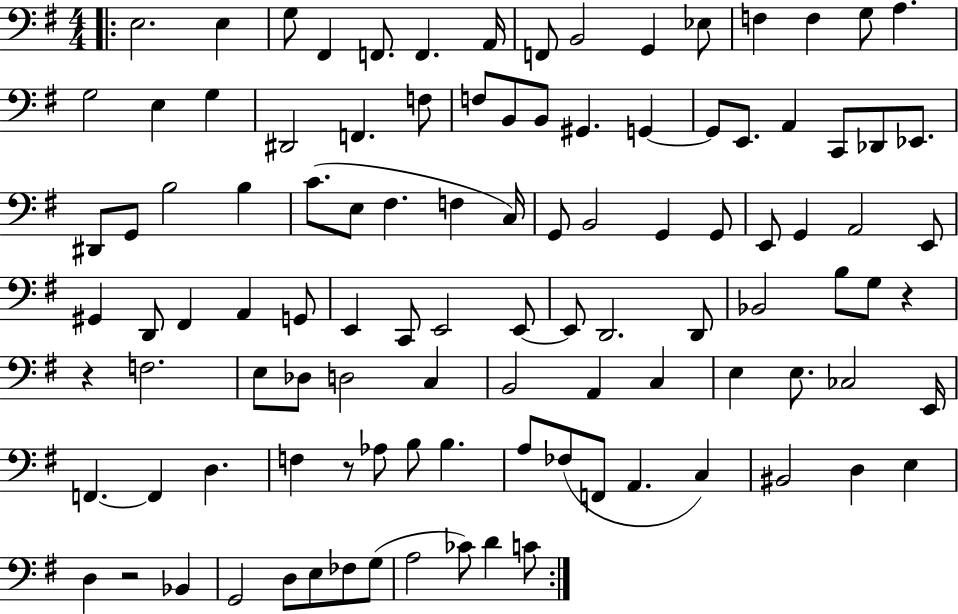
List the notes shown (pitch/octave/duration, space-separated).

E3/h. E3/q G3/e F#2/q F2/e. F2/q. A2/s F2/e B2/h G2/q Eb3/e F3/q F3/q G3/e A3/q. G3/h E3/q G3/q D#2/h F2/q. F3/e F3/e B2/e B2/e G#2/q. G2/q G2/e E2/e. A2/q C2/e Db2/e Eb2/e. D#2/e G2/e B3/h B3/q C4/e. E3/e F#3/q. F3/q C3/s G2/e B2/h G2/q G2/e E2/e G2/q A2/h E2/e G#2/q D2/e F#2/q A2/q G2/e E2/q C2/e E2/h E2/e E2/e D2/h. D2/e Bb2/h B3/e G3/e R/q R/q F3/h. E3/e Db3/e D3/h C3/q B2/h A2/q C3/q E3/q E3/e. Cb3/h E2/s F2/q. F2/q D3/q. F3/q R/e Ab3/e B3/e B3/q. A3/e Fb3/e F2/e A2/q. C3/q B#2/h D3/q E3/q D3/q R/h Bb2/q G2/h D3/e E3/e Fb3/e G3/e A3/h Cb4/e D4/q C4/e